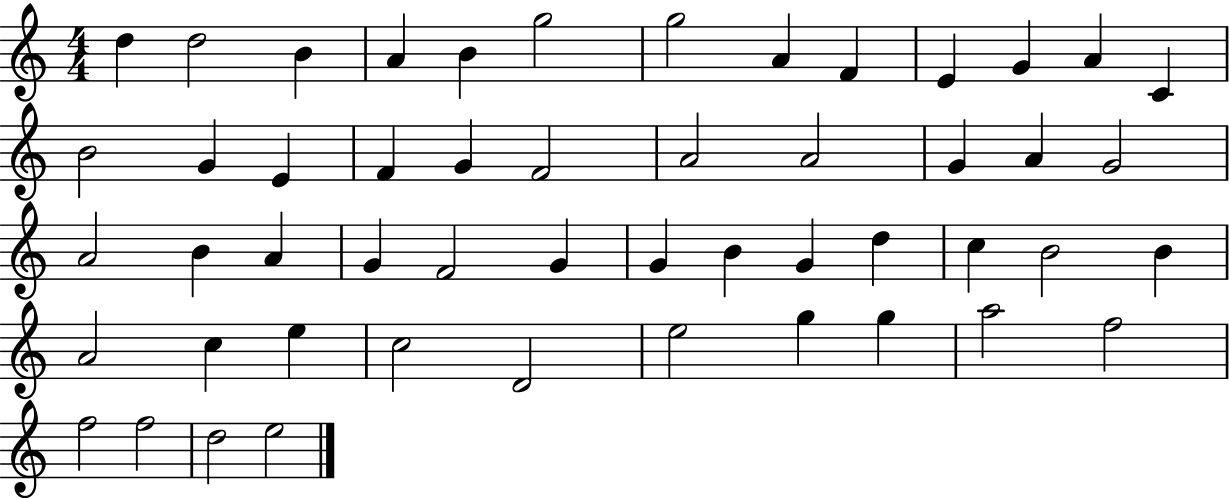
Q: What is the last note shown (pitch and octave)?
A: E5